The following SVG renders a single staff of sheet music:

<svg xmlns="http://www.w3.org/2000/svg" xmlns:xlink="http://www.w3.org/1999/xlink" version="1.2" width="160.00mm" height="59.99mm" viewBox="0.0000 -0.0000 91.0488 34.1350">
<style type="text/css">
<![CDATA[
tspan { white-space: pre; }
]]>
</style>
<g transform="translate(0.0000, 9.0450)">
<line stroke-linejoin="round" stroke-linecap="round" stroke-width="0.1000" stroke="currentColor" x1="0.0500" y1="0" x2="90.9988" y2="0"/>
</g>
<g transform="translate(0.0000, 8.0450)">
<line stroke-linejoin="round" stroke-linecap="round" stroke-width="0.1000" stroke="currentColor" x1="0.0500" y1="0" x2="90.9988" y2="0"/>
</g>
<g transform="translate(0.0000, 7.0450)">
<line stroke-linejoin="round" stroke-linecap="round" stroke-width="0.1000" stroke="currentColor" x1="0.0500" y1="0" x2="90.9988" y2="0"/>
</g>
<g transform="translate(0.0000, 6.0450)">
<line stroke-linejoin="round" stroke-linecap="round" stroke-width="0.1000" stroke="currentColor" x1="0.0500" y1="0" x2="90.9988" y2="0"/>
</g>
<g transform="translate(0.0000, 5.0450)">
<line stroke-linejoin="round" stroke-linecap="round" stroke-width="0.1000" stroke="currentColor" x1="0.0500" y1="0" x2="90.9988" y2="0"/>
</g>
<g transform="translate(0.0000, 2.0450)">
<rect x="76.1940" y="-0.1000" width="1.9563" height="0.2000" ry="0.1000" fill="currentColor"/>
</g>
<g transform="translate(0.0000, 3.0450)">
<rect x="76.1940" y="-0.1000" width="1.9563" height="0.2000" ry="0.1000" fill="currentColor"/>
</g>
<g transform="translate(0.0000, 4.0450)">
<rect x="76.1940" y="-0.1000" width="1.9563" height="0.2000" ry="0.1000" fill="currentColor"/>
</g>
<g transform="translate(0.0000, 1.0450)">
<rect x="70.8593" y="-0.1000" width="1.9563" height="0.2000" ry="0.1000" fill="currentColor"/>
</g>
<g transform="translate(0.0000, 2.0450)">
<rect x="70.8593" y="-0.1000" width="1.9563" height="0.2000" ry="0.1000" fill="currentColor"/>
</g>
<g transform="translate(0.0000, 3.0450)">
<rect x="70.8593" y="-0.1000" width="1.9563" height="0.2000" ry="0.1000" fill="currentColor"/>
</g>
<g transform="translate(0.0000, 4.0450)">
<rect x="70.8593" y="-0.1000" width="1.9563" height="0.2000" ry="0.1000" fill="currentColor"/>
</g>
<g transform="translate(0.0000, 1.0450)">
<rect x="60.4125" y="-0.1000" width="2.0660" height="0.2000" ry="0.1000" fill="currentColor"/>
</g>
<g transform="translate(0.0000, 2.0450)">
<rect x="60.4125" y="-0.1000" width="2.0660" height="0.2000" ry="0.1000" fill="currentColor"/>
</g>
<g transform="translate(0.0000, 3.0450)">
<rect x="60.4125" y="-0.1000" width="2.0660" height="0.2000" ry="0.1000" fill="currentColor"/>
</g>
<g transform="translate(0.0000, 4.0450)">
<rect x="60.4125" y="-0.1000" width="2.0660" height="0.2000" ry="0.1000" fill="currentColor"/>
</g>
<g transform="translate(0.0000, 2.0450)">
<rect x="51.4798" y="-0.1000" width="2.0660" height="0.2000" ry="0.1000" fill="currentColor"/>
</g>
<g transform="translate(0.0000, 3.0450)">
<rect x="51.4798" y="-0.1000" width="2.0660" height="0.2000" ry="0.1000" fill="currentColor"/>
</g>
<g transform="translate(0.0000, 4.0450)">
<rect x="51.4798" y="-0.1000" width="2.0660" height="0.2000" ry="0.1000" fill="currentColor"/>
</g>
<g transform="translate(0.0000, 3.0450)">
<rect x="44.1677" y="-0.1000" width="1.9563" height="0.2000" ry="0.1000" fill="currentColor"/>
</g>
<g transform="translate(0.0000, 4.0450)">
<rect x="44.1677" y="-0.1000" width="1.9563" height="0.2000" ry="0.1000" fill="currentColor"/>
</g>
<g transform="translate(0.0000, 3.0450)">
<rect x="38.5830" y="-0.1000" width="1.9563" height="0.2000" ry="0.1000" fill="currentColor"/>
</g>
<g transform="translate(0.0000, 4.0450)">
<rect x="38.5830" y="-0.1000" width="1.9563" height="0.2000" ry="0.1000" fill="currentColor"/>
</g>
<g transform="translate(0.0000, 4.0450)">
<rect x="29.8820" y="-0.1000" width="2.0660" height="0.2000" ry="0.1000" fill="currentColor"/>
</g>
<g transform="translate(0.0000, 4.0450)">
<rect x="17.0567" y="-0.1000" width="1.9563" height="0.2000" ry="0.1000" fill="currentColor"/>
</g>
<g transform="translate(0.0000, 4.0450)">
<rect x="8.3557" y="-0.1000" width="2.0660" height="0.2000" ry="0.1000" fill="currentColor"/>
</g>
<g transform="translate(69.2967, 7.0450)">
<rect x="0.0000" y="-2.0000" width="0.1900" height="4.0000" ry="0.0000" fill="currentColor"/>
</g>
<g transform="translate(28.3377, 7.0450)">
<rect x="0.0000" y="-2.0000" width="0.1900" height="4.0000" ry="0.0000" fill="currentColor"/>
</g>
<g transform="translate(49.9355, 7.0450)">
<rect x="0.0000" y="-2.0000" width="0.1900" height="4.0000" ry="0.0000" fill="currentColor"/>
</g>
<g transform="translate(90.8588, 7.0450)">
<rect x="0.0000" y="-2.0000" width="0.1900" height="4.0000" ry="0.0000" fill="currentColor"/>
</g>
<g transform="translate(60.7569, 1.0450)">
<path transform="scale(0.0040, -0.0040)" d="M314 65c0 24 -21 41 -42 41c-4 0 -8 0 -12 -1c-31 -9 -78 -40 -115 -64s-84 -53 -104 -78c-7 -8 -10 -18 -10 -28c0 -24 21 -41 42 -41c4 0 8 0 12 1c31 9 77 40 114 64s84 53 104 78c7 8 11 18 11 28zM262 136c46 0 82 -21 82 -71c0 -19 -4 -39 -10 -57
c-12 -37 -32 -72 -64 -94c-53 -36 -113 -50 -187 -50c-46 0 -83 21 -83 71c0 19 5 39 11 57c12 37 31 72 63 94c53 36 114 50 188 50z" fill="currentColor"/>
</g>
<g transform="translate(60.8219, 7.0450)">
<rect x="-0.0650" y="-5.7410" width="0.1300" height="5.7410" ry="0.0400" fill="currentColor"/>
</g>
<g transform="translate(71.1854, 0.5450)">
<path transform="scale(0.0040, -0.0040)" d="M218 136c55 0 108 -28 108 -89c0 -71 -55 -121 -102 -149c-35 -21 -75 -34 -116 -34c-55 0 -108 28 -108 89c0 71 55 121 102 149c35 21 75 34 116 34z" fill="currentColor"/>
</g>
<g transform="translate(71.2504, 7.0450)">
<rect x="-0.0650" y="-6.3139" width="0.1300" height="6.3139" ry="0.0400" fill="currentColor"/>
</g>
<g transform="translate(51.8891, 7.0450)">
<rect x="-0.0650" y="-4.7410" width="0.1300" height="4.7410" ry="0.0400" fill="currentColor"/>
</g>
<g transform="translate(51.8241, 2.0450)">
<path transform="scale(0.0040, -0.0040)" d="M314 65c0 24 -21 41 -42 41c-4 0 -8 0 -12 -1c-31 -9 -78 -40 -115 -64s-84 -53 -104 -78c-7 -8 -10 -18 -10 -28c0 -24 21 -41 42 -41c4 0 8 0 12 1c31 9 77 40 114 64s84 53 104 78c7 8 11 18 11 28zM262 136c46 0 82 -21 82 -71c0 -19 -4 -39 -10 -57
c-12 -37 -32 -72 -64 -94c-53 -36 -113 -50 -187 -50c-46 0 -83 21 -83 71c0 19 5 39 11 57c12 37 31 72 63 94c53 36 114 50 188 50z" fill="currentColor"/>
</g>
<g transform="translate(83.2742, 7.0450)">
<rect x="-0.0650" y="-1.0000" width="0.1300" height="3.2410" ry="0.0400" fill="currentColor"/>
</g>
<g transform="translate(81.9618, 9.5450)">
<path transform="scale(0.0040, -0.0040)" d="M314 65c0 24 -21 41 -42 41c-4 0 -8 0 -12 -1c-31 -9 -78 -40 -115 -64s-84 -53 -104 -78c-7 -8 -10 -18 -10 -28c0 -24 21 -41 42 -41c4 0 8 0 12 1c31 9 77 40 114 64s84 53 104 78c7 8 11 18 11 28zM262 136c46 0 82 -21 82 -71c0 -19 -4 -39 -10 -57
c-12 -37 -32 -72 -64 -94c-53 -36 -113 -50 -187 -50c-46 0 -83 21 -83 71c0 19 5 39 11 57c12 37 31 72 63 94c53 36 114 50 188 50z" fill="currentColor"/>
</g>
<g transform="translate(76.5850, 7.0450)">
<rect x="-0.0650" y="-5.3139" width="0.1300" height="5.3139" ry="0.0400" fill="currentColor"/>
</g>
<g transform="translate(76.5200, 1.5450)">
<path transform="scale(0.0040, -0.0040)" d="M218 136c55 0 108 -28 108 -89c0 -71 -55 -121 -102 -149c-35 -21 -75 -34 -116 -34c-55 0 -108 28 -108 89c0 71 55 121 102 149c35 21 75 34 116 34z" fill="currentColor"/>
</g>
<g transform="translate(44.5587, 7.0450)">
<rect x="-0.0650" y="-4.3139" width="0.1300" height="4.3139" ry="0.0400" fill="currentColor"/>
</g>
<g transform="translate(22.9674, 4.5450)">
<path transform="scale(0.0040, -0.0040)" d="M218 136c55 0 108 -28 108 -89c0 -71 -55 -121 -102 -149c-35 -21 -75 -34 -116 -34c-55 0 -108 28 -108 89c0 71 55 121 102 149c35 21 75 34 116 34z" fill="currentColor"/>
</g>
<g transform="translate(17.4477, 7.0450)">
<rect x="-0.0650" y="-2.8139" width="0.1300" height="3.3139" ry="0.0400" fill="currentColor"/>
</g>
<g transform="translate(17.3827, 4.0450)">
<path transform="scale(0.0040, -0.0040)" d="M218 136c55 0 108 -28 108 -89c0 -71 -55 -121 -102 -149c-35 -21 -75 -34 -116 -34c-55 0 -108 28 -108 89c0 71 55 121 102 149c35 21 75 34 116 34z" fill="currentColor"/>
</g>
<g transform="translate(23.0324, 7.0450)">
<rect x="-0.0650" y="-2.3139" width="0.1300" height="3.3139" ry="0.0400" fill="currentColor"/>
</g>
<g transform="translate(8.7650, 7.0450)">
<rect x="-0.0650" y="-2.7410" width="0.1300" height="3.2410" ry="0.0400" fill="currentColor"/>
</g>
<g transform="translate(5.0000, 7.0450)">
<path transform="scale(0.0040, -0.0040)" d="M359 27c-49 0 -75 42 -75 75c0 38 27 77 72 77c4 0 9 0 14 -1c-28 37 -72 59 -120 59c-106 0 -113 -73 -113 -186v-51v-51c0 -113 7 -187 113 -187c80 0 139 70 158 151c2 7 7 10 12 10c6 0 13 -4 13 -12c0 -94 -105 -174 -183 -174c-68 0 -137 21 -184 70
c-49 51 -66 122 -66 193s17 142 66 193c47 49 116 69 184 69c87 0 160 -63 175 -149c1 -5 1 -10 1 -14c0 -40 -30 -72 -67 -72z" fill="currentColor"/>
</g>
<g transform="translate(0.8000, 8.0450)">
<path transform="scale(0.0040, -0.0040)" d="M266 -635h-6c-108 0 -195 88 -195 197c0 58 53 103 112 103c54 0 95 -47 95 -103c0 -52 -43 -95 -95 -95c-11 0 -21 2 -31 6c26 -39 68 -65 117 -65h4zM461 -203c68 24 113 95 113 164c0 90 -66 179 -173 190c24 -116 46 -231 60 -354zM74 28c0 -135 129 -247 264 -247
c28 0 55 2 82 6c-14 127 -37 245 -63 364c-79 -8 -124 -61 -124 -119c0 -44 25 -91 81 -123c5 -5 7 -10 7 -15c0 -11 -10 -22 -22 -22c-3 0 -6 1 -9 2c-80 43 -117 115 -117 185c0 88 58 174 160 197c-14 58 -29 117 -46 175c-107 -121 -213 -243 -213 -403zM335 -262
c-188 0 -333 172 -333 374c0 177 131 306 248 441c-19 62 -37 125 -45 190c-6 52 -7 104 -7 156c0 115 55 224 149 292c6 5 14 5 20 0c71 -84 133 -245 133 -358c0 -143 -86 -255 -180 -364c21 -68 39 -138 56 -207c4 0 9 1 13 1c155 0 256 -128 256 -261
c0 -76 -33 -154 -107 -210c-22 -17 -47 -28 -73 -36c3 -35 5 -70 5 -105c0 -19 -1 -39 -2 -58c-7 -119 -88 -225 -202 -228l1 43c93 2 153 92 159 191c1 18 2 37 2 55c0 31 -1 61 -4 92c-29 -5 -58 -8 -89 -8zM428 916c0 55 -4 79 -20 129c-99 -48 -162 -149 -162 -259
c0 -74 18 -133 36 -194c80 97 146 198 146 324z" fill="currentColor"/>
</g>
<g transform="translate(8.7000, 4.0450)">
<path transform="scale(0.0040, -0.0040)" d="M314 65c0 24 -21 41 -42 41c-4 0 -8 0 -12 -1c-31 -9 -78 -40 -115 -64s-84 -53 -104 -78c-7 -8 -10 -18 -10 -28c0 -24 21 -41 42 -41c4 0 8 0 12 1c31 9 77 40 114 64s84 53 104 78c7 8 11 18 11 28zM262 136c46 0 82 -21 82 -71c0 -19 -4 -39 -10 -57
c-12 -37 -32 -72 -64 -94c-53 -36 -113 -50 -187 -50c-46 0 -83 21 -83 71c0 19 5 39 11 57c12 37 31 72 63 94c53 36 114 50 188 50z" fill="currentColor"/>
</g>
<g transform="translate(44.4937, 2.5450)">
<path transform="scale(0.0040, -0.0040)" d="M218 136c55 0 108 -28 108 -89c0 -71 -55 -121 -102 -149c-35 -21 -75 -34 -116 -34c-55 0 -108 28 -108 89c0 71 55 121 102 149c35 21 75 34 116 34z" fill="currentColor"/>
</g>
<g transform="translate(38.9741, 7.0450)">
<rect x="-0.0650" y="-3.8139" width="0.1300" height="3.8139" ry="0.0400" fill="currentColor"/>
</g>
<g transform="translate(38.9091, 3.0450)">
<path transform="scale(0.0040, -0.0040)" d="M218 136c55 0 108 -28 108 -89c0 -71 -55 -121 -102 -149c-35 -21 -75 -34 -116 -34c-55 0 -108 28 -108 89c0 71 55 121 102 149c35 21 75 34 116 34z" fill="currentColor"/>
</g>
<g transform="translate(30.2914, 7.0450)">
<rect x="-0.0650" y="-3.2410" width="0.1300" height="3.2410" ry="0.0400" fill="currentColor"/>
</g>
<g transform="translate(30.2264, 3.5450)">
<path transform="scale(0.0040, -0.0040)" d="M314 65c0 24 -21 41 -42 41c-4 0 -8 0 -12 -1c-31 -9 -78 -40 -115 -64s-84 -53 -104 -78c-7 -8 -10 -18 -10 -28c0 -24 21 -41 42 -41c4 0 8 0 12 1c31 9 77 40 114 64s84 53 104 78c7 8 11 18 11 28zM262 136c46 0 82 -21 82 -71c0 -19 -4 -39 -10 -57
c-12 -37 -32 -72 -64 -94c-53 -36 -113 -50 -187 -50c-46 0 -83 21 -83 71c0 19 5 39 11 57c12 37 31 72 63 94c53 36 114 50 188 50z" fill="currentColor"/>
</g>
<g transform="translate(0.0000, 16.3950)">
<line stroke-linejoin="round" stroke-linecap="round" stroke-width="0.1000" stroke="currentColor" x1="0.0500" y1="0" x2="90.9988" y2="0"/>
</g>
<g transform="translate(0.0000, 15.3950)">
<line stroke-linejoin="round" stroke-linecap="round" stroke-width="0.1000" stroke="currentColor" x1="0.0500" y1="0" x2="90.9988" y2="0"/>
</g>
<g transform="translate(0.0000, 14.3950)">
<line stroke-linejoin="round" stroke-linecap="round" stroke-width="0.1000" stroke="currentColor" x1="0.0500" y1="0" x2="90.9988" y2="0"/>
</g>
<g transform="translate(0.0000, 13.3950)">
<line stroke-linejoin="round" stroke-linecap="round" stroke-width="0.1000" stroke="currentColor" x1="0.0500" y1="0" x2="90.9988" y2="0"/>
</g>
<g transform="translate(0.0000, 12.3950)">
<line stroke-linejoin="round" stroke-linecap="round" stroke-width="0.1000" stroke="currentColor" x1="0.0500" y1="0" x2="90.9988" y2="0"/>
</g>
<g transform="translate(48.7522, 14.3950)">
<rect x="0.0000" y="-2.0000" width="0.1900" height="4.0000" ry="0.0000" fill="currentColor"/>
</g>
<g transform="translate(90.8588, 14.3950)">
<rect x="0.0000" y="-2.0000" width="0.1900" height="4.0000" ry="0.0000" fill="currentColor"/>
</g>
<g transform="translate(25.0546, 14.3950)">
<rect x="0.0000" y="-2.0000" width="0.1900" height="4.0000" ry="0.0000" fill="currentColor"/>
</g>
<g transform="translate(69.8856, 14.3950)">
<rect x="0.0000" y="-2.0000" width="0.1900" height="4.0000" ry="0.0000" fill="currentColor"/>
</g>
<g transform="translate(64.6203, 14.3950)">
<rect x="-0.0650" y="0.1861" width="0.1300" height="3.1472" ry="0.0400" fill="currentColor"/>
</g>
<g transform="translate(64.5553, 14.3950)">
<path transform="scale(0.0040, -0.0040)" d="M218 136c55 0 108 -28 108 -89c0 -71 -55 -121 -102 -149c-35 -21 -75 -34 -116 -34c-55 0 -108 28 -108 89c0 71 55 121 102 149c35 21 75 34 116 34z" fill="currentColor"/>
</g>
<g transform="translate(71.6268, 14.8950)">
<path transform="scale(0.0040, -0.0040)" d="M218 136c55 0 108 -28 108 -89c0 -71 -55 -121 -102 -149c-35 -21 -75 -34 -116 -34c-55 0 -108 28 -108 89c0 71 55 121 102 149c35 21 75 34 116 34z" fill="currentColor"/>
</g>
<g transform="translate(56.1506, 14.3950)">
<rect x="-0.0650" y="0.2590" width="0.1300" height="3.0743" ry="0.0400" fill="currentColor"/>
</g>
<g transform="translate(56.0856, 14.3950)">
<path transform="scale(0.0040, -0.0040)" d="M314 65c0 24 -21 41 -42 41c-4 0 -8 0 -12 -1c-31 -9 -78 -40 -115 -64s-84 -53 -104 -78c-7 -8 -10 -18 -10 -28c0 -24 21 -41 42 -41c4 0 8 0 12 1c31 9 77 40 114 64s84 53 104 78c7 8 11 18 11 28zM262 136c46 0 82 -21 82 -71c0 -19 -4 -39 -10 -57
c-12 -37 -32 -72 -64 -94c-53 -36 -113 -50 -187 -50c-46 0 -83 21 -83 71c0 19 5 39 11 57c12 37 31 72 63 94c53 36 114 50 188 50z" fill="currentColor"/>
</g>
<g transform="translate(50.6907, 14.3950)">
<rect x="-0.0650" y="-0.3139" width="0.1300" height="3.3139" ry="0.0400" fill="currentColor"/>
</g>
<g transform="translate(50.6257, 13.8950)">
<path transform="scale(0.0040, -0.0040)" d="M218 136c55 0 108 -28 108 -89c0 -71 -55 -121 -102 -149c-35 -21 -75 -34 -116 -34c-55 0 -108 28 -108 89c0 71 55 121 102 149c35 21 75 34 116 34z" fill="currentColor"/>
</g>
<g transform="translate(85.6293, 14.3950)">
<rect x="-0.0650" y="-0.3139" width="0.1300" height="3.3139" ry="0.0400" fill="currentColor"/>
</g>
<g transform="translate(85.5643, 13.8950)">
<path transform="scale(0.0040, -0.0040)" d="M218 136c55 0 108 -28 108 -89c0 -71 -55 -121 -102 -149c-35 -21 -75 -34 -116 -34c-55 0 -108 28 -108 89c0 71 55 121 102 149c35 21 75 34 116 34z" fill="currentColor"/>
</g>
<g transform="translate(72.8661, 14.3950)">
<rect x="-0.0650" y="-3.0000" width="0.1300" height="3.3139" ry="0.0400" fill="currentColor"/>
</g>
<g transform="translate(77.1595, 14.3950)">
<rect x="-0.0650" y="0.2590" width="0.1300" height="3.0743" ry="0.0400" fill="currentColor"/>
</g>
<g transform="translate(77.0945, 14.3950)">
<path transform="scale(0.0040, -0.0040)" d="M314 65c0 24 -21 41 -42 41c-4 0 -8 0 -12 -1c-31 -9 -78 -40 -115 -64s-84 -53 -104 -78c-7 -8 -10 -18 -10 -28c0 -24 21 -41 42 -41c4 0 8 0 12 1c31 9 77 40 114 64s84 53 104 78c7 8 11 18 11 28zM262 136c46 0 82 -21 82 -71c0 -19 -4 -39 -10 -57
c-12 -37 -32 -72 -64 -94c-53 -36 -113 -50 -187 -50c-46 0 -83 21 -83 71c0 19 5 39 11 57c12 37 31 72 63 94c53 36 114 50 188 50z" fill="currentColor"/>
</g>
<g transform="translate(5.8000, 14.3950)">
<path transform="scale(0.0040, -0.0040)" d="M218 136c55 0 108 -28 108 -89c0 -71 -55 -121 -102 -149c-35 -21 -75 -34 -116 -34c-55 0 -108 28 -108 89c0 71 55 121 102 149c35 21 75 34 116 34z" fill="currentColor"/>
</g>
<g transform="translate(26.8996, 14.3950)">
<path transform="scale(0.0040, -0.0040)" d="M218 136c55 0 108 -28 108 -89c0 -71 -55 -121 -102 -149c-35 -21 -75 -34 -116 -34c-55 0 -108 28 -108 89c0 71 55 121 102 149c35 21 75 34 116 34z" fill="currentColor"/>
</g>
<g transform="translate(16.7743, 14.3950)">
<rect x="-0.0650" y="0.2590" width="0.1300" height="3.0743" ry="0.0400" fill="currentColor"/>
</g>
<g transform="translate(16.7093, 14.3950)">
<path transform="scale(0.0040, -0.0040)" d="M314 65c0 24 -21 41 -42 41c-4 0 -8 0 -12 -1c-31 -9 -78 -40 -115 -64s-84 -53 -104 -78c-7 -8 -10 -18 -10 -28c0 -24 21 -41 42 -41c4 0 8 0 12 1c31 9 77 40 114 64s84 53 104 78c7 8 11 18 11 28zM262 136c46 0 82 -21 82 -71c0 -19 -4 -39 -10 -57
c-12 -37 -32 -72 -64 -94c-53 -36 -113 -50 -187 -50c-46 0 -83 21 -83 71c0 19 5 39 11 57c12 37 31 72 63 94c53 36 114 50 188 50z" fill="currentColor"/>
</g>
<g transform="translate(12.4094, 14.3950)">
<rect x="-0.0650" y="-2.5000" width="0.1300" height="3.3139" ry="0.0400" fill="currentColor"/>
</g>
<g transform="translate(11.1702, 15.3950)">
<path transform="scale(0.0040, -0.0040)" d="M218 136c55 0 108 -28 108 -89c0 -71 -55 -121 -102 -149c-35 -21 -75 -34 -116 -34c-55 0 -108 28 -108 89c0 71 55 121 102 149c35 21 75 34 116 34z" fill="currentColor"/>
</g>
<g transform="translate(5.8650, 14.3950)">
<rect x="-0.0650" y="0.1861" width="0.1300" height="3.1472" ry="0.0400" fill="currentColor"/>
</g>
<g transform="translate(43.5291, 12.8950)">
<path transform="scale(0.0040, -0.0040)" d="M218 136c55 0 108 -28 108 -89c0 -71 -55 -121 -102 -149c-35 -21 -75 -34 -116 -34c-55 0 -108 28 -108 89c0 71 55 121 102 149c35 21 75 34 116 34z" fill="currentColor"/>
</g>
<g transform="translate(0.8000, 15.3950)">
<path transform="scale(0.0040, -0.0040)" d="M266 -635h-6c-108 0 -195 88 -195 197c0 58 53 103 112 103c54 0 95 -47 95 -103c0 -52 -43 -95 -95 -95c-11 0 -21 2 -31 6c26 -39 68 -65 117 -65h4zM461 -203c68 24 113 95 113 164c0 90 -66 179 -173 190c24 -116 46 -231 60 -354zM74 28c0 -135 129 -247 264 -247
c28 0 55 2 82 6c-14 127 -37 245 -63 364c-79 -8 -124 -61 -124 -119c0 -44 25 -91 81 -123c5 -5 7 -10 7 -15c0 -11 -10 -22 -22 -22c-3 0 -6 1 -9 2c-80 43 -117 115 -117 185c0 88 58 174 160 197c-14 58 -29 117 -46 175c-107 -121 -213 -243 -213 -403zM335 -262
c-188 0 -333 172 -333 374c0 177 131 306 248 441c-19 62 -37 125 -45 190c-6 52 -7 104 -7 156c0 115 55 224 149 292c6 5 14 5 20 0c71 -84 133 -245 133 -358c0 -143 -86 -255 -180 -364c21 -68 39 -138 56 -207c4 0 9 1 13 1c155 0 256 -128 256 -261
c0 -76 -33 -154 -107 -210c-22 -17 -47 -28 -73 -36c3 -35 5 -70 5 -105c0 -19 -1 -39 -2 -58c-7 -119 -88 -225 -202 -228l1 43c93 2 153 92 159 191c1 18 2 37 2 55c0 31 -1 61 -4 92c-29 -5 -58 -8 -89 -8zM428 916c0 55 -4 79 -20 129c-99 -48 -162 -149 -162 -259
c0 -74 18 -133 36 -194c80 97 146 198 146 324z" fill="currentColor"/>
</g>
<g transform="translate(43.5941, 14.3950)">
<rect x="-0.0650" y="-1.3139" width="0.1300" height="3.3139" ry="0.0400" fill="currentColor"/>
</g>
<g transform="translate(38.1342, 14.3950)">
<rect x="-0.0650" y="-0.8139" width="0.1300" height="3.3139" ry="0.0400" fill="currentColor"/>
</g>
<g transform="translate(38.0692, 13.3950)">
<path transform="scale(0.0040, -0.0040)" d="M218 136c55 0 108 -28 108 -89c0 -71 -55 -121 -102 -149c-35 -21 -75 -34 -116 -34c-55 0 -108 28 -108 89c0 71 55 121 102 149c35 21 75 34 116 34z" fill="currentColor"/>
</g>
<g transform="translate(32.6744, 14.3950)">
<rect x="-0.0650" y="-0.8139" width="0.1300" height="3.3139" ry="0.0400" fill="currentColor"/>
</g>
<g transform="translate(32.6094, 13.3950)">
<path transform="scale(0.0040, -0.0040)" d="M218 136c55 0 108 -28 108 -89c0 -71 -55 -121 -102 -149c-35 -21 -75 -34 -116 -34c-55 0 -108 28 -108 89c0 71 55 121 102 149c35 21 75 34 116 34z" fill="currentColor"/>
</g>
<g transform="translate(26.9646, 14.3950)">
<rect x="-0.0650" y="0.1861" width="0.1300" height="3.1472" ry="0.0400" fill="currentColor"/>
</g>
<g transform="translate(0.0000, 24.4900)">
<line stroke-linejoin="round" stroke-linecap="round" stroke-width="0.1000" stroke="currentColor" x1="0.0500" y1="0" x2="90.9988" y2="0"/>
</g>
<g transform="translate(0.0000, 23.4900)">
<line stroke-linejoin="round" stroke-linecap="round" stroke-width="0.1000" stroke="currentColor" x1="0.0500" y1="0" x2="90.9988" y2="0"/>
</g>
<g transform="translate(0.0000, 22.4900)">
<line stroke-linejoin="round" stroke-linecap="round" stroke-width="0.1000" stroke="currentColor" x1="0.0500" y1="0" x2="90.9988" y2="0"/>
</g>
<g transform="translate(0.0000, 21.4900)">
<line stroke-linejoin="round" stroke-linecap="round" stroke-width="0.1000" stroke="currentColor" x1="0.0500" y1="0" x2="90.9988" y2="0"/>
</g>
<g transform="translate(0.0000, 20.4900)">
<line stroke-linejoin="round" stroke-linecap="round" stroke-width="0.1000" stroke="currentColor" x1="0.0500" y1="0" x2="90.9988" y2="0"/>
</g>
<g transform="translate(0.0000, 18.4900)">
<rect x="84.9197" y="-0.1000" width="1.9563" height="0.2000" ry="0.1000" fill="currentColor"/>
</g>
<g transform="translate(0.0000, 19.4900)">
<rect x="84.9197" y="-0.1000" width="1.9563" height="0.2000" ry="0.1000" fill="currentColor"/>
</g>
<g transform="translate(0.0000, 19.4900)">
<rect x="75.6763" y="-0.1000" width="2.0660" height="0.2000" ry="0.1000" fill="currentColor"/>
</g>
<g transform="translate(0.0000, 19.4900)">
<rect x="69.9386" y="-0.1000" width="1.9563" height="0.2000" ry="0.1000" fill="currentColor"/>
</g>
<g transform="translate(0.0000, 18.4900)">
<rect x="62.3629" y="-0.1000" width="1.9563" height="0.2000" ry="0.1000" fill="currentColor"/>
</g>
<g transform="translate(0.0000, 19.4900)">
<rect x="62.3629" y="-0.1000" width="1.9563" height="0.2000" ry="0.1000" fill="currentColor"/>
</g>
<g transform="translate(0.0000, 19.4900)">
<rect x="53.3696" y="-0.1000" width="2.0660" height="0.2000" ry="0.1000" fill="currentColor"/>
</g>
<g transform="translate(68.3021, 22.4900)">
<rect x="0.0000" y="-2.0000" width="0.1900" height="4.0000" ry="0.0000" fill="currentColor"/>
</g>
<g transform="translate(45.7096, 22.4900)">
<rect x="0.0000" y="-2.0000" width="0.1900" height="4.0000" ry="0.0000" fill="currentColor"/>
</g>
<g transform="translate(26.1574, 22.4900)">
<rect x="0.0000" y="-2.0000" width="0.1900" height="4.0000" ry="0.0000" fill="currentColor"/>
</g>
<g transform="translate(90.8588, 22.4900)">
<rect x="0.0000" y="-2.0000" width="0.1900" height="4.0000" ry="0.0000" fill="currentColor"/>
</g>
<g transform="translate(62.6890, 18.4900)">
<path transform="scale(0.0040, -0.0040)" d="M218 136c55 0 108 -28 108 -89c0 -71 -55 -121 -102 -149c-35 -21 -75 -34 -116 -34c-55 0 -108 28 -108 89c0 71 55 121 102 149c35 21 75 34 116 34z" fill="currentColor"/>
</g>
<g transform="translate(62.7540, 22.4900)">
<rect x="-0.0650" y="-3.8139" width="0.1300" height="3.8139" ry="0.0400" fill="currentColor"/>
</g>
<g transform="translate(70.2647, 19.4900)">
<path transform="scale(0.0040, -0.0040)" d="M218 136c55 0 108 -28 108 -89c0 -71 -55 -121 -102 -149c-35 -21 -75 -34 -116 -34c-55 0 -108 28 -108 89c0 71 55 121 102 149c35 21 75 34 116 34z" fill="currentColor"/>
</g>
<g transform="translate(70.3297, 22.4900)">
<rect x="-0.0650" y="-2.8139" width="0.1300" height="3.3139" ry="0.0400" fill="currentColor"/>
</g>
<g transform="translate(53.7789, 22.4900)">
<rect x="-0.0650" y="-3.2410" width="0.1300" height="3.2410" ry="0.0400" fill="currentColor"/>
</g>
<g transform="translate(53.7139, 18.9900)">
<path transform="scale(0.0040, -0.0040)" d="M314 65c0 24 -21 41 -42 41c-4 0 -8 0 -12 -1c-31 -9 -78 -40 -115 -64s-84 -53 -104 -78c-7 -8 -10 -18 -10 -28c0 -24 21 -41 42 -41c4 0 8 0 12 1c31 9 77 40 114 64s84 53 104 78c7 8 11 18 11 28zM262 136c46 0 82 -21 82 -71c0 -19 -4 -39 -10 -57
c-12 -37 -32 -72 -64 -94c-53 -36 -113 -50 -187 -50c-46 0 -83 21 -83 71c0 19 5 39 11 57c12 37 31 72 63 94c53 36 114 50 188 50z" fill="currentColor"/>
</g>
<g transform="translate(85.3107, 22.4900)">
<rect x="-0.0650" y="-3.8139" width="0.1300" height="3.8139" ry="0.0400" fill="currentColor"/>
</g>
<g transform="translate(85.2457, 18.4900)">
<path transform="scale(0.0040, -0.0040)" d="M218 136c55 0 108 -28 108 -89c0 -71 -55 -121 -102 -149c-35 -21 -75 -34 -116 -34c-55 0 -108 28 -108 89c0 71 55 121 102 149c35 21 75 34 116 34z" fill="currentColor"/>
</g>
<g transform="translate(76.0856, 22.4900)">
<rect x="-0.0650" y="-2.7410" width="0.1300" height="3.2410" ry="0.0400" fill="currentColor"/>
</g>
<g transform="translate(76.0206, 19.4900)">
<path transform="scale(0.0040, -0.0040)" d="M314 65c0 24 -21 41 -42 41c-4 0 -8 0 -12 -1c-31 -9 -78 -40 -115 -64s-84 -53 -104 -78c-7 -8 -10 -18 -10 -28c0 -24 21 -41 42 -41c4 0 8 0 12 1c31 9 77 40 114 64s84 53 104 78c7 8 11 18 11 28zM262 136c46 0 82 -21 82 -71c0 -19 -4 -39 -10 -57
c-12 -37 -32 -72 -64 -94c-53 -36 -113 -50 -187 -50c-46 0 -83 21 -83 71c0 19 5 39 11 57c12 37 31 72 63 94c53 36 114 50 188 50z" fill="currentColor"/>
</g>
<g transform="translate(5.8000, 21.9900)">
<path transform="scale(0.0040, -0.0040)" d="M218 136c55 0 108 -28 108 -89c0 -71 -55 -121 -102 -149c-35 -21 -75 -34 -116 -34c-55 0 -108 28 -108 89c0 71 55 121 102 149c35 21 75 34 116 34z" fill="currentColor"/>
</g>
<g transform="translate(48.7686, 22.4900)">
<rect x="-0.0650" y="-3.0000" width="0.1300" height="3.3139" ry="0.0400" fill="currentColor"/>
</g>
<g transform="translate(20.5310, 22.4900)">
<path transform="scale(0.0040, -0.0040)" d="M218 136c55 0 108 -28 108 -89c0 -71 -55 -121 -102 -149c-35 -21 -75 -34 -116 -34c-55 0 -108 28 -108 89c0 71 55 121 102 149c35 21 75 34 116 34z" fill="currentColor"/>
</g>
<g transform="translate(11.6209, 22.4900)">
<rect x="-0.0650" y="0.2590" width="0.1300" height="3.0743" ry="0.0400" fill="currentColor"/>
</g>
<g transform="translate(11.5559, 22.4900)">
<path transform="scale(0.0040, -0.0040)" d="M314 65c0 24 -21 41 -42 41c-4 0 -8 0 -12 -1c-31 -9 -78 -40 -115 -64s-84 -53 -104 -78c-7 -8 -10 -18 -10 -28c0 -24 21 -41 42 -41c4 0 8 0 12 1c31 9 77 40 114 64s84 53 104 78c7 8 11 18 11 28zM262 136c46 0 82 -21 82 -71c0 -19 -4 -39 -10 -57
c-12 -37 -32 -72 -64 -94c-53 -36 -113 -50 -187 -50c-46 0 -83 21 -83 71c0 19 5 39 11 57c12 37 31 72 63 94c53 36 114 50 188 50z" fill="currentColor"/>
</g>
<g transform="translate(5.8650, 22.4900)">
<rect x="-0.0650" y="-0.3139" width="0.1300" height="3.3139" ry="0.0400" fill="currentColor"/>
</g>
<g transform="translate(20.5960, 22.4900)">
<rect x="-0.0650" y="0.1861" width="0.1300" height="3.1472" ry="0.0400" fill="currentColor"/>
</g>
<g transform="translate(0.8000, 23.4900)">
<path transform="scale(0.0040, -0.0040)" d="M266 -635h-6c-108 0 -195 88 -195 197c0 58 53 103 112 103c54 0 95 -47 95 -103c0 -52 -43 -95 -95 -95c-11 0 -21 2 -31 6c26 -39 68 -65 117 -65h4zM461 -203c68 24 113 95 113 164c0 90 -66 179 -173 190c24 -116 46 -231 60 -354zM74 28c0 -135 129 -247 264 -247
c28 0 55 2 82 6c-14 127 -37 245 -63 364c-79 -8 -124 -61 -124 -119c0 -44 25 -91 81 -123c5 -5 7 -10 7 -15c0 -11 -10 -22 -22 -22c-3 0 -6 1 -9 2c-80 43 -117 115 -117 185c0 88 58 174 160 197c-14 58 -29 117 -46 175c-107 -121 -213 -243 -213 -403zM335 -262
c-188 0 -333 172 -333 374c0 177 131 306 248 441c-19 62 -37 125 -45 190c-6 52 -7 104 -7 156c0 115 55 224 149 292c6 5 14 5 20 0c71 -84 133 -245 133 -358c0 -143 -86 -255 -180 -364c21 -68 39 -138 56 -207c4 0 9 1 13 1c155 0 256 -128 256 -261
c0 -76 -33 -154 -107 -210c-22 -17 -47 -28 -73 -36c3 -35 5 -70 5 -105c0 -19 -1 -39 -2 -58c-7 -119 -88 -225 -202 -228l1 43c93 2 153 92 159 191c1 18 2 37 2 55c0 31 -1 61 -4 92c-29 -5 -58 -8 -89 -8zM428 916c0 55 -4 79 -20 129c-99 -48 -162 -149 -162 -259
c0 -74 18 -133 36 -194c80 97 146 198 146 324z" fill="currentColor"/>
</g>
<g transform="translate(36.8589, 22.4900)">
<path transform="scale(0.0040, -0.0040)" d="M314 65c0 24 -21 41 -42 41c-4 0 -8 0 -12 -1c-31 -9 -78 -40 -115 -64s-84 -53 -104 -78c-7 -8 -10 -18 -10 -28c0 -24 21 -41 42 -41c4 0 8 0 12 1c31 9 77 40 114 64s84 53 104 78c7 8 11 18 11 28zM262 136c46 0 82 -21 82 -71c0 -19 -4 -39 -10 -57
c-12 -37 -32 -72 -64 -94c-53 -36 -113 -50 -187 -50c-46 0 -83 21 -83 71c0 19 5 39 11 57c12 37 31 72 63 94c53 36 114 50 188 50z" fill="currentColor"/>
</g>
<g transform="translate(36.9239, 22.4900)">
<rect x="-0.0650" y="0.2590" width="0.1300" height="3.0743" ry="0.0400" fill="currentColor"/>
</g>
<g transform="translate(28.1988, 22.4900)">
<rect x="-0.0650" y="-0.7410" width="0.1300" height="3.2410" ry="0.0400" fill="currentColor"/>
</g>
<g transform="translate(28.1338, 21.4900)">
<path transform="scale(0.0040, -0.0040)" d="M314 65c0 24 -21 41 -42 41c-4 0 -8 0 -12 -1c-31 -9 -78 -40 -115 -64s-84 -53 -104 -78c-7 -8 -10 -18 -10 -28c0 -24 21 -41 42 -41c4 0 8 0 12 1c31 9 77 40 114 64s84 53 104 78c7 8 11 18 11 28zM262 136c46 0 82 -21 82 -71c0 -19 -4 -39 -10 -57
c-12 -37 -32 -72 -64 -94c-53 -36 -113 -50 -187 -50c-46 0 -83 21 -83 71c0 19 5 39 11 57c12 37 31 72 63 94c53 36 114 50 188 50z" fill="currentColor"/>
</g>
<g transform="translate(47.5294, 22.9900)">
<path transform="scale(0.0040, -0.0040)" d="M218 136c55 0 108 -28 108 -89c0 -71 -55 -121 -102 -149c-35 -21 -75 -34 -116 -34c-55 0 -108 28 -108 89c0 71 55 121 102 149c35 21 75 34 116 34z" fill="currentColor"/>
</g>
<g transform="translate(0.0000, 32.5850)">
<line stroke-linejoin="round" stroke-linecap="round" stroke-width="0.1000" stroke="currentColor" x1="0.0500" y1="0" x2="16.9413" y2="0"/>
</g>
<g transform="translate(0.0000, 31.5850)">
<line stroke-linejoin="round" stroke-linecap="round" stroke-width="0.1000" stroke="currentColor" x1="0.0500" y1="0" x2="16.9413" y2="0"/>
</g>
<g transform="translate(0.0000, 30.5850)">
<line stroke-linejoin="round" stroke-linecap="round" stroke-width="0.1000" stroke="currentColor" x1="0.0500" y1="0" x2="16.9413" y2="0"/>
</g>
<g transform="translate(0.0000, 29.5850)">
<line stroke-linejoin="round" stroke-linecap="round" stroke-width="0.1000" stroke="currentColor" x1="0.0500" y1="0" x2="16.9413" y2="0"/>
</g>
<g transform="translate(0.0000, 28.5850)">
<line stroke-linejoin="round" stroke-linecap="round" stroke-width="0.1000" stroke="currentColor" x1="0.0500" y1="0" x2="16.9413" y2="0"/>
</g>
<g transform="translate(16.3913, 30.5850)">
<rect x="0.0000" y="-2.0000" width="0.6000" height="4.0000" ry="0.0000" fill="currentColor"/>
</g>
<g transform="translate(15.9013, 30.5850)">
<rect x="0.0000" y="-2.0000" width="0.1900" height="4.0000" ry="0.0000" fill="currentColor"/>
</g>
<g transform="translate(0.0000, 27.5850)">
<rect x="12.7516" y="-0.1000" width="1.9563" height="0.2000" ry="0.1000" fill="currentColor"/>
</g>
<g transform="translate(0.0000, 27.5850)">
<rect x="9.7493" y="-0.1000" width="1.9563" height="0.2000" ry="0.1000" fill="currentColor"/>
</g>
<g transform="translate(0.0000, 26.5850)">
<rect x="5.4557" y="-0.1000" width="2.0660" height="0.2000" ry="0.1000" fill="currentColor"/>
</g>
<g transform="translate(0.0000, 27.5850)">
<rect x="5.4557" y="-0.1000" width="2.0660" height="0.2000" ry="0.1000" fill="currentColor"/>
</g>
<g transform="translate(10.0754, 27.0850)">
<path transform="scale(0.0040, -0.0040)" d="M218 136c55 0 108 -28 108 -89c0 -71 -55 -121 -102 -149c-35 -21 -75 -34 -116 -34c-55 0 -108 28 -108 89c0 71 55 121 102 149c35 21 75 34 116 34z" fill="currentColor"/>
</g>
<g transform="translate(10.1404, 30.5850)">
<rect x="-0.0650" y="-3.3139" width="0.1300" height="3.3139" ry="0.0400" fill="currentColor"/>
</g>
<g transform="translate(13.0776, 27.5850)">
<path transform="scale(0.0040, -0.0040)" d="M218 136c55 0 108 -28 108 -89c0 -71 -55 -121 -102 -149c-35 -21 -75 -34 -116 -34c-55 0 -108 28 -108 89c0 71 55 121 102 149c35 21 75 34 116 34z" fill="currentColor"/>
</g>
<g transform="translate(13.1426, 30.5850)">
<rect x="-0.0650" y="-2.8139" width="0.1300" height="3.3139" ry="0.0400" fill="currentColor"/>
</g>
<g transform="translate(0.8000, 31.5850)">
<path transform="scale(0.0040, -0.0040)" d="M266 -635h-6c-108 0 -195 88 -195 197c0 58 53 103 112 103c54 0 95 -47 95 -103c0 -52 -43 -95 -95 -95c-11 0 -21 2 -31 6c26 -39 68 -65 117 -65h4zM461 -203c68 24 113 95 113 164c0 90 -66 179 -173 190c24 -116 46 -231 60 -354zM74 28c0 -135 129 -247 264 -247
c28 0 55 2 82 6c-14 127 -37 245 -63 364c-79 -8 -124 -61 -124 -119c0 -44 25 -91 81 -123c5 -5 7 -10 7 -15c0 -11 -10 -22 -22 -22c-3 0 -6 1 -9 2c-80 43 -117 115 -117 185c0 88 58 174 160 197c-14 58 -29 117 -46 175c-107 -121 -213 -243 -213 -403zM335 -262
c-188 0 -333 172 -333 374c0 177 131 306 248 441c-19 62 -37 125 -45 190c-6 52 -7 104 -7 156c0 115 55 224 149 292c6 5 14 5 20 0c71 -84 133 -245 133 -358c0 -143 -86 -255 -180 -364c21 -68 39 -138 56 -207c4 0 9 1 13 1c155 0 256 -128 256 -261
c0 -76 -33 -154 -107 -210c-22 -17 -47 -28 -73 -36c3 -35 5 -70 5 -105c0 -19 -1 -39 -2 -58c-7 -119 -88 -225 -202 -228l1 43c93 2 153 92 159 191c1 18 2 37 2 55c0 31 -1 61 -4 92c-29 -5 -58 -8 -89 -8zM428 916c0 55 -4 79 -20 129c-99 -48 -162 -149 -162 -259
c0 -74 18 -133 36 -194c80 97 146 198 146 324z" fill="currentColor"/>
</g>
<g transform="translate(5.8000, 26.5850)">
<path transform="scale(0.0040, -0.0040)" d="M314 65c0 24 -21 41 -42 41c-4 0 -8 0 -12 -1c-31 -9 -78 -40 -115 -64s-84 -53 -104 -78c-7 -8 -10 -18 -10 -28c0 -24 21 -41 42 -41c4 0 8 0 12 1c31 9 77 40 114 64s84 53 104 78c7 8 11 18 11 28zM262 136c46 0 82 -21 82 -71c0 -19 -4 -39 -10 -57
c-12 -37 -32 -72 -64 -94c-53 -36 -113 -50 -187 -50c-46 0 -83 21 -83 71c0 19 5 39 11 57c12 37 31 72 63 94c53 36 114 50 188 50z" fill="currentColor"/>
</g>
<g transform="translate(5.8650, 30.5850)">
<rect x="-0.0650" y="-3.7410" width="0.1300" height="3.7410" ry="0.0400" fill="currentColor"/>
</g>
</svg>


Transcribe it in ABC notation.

X:1
T:
M:C
L:1/8
K:C
a4 a2 g2 | b4 c'2 d'2 | e'4 g'4 | a'2 f'2 D4 |
B2 G2 B4 | B2 d2 d2 e2 | c2 B4 B2 | A2 B4 c2 |
c2 B4 B2 | d4 B4 | A2 b4 c'2 | a2 a4 c'2 |
c'4 b2 a2 |]